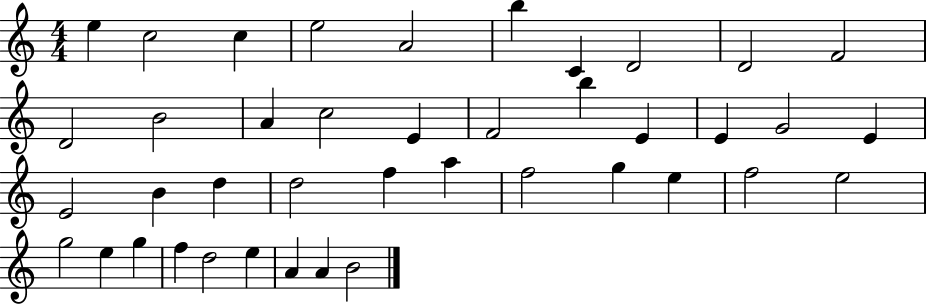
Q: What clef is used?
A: treble